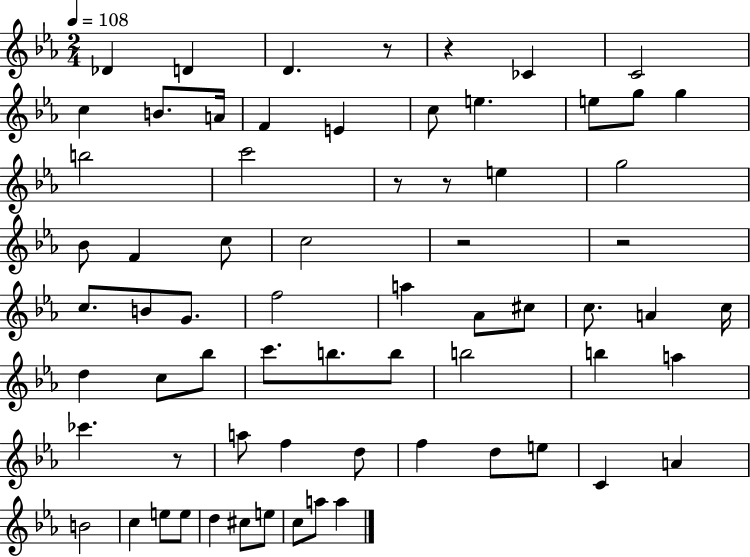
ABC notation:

X:1
T:
M:2/4
L:1/8
Q:1/4=108
K:Eb
_D2 =D2 | D3 z | z2 _C2 | C4 |
c2 =B3/2 =A/2 | F2 =E2 | c =e3 | =e g g2 |
=b4 | c'4 | z z =e2 | g4 |
B F2 c | c4 | z4 | z4 |
c3/2 =B G3/2 | f4 | =a2 _A ^c | c3/2 =A2 c/2 |
d2 c b | c'3/2 =b3/2 =b | =b4 | =b2 =a2 |
_c'3 z | =a f2 d | f2 d =e | C2 =A2 |
=B4 | c2 =e =e | d2 ^c =e | c =a =a2 |]